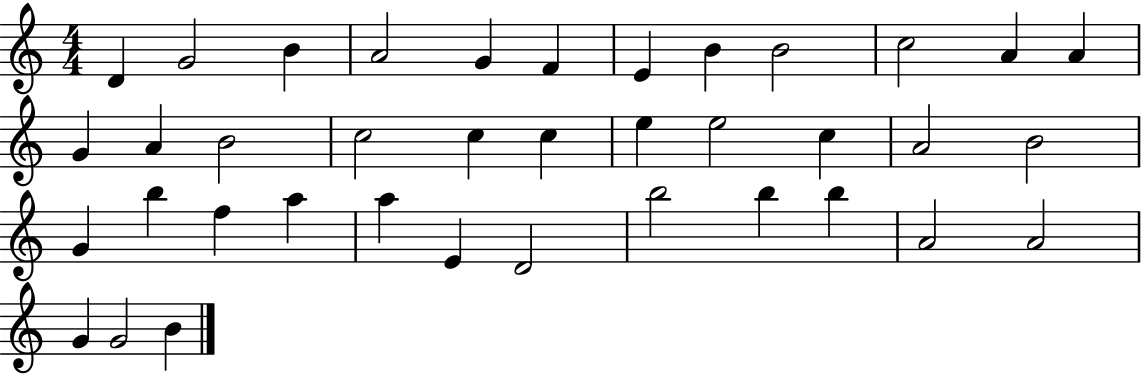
X:1
T:
M:4/4
L:1/8
K:C
D2 G4 B2 | A4 G2 F2 | E2 B2 B4 | c4 A2 A2 |
G2 A2 B4 | c4 c2 c2 | e2 e4 c2 | A4 B4 |
G2 b2 f2 a2 | a2 E2 D4 | b4 b2 b2 | A4 A4 |
G2 G4 B2 |]